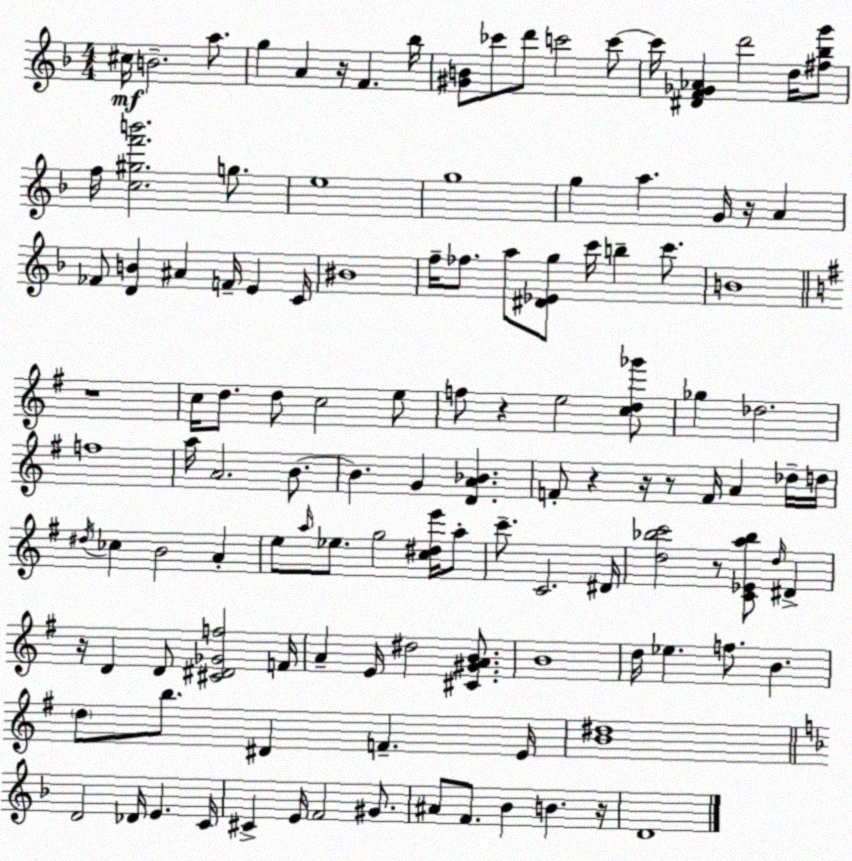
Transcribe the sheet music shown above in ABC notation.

X:1
T:
M:4/4
L:1/8
K:F
!mf!^c/2 !tenuto!=B6 a3/2 | g2 A2 z/2 F3 b/2 | [^G=B] _c' d' =c'4 =c'- | c'/2 [^DF_G_A]2 =d'4 =d/2 [^fb=g'] |
f/2 [c^gf'=b']6 =g3/2 | e8 | g8 | g2 a3 G/2 z/2 A2 |
_F [D=B]2 ^A2 !tenuto!=F/2 E2 C/2 | ^B8 | !tenuto!f/2 _f3/2 a [^D_Eg] c'/2 !tenuto!=b2 c'3/2 | =B8 ||
K:G
z8 | c/2 d3/2 d c4 e | =f z2 e4 [cd_g'] | _g2 _d6 |
=f8 | a/2 A6 B3/2- | B3 G2 [DA_B]3 | .=F z2 z/2 z =F/2 A2 !tenuto!_d/2 =d/2 |
{/^d/2} _c2 B4 .A2 | e {a/2} _e3/2 g4 [c^d=e']/2 .a | !tenuto!c'3/2 C6 ^D/2 | [d_bc']4 z [C_Ea_b] {d/2} !accent!^D2 |
z/2 D2 D [^C^D_G=f]4 =F/2 | !tenuto!A2 E/2 ^d4 [^C^GAB]3/2 | B8 | d/2 _e3 =f3/2 B3 |
d b3/2 ^D2 !tenuto!=F3 E/2 | [B^d]8 ||
K:F
D4 _D/2 E3 C/2 | !accent!^C2 E/2 F4 ^G3/2 | ^A F3/2 B2 =B3 z/2 | D8 |]